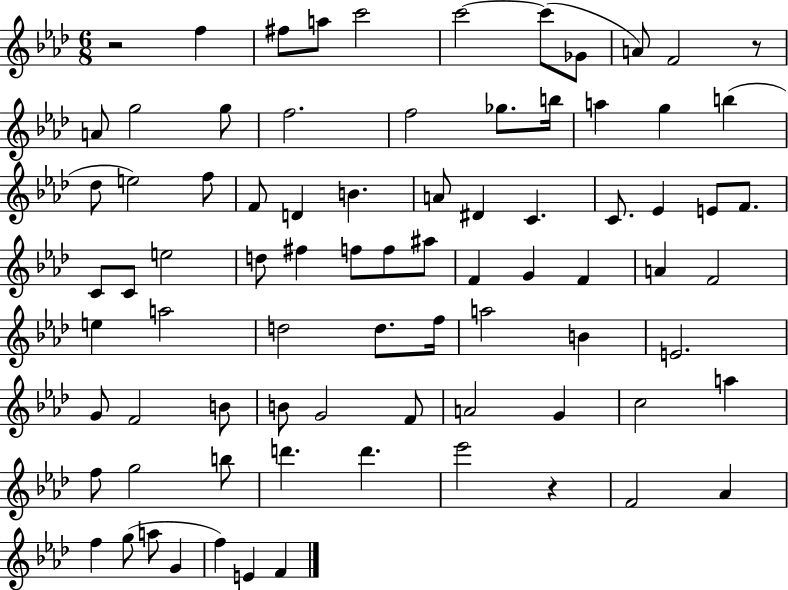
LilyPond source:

{
  \clef treble
  \numericTimeSignature
  \time 6/8
  \key aes \major
  r2 f''4 | fis''8 a''8 c'''2 | c'''2~ c'''8( ges'8 | a'8) f'2 r8 | \break a'8 g''2 g''8 | f''2. | f''2 ges''8. b''16 | a''4 g''4 b''4( | \break des''8 e''2) f''8 | f'8 d'4 b'4. | a'8 dis'4 c'4. | c'8. ees'4 e'8 f'8. | \break c'8 c'8 e''2 | d''8 fis''4 f''8 f''8 ais''8 | f'4 g'4 f'4 | a'4 f'2 | \break e''4 a''2 | d''2 d''8. f''16 | a''2 b'4 | e'2. | \break g'8 f'2 b'8 | b'8 g'2 f'8 | a'2 g'4 | c''2 a''4 | \break f''8 g''2 b''8 | d'''4. d'''4. | ees'''2 r4 | f'2 aes'4 | \break f''4 g''8( a''8 g'4 | f''4) e'4 f'4 | \bar "|."
}